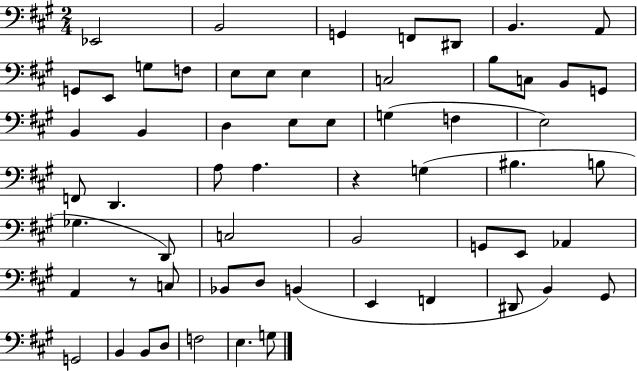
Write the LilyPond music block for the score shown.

{
  \clef bass
  \numericTimeSignature
  \time 2/4
  \key a \major
  ees,2 | b,2 | g,4 f,8 dis,8 | b,4. a,8 | \break g,8 e,8 g8 f8 | e8 e8 e4 | c2 | b8 c8 b,8 g,8 | \break b,4 b,4 | d4 e8 e8 | g4( f4 | e2) | \break f,8 d,4. | a8 a4. | r4 g4( | bis4. b8 | \break ges4. d,8) | c2 | b,2 | g,8 e,8 aes,4 | \break a,4 r8 c8 | bes,8 d8 b,4( | e,4 f,4 | dis,8 b,4) gis,8 | \break g,2 | b,4 b,8 d8 | f2 | e4. g8 | \break \bar "|."
}